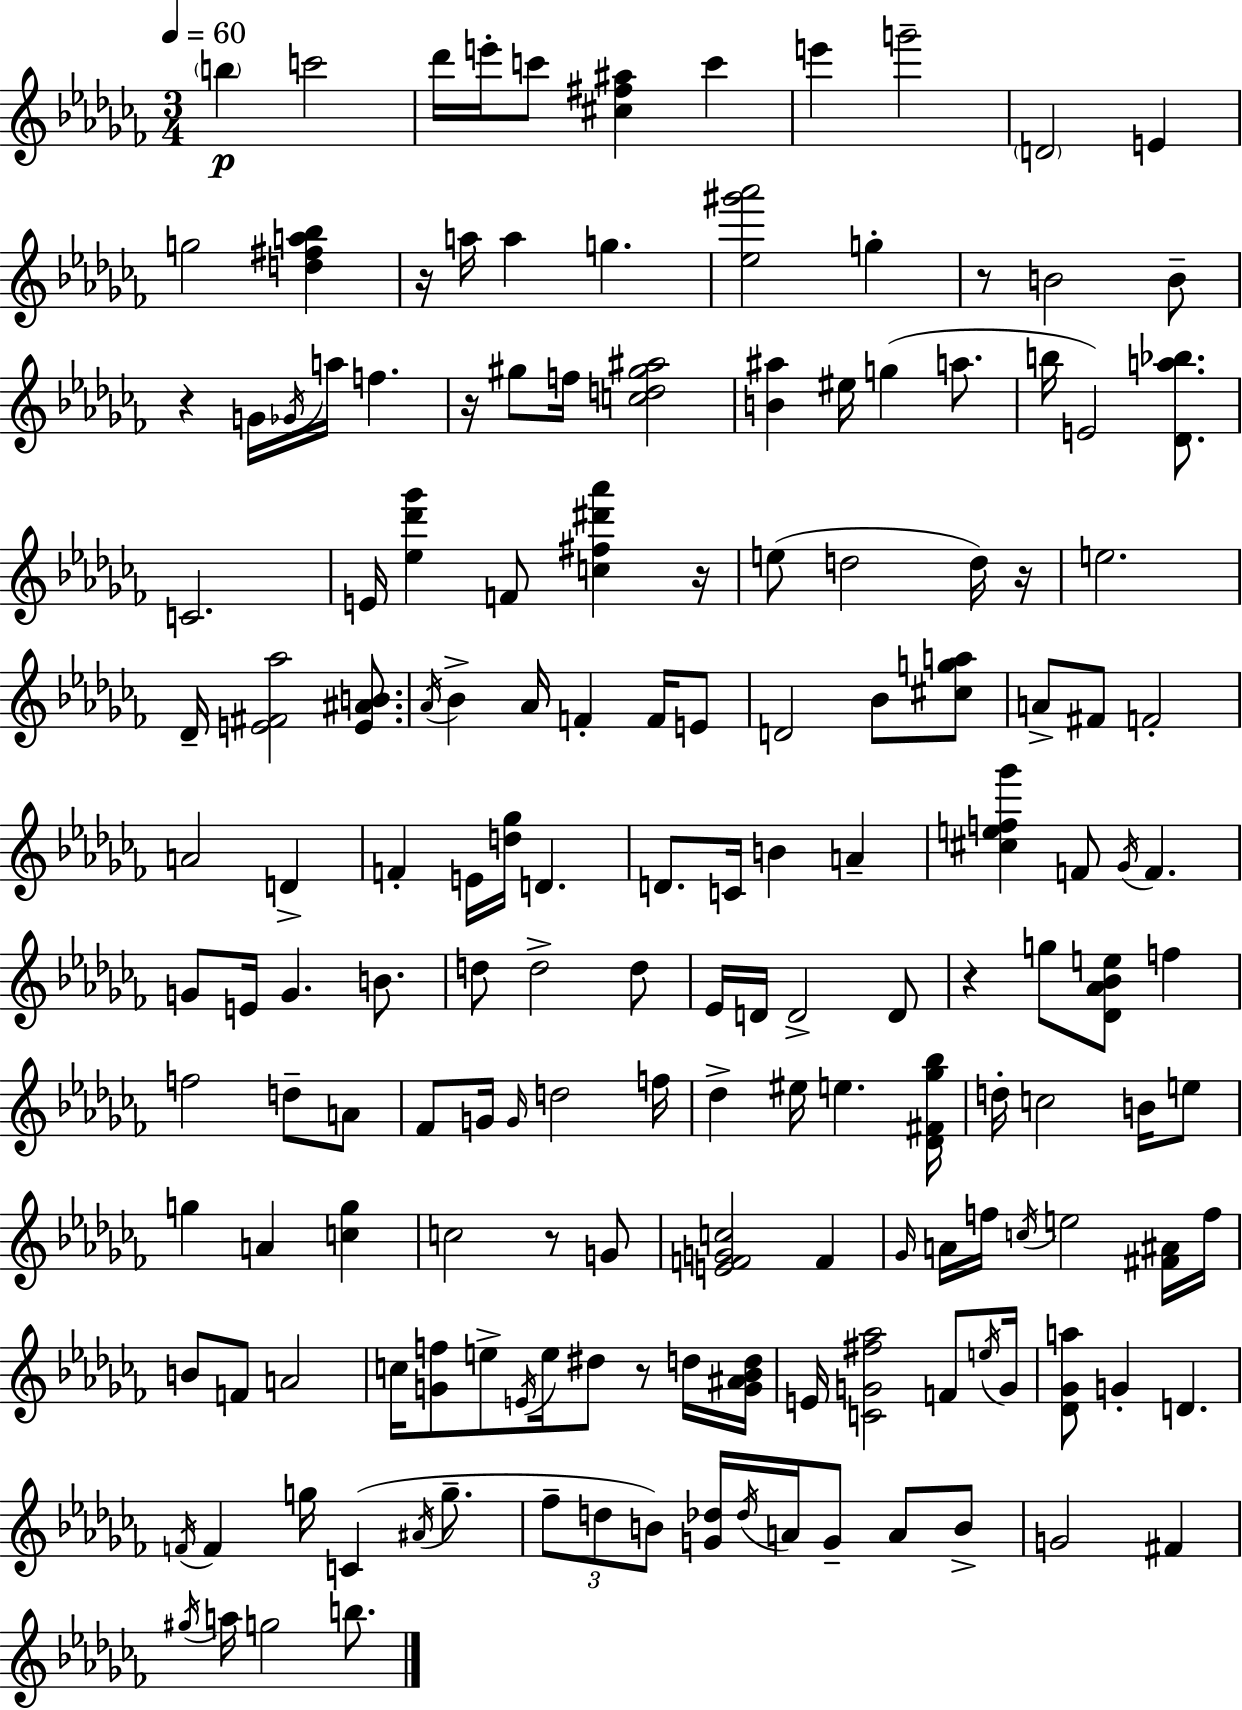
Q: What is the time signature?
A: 3/4